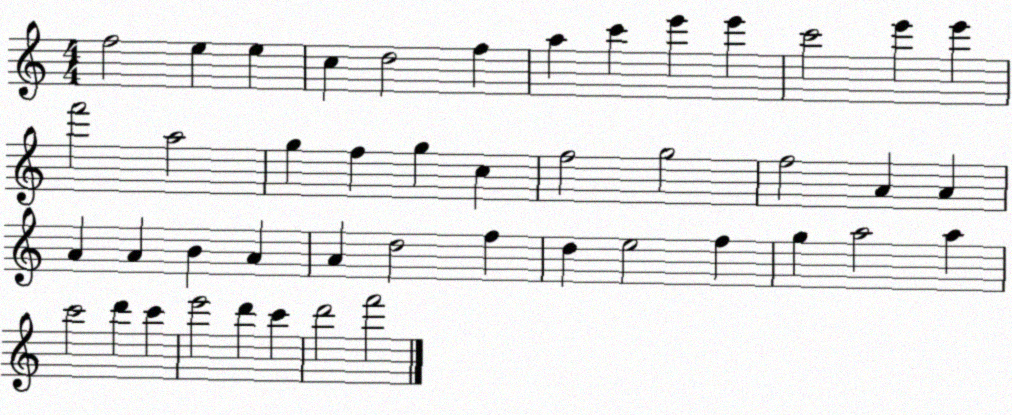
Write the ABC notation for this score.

X:1
T:
M:4/4
L:1/8
K:C
f4 e2 e2 | c2 d4 f2 | a2 c'2 e'2 e'2 | c'4 e'2 e'2 |
f'4 a4 | g2 f2 g2 c2 | f4 g4 | f4 A2 A2 |
A2 A2 B2 A2 | A2 d4 f2 | d2 e4 f2 | g2 a4 a2 |
c'4 d'2 c'2 | e'4 d'2 c'2 | d'4 f'4 |]